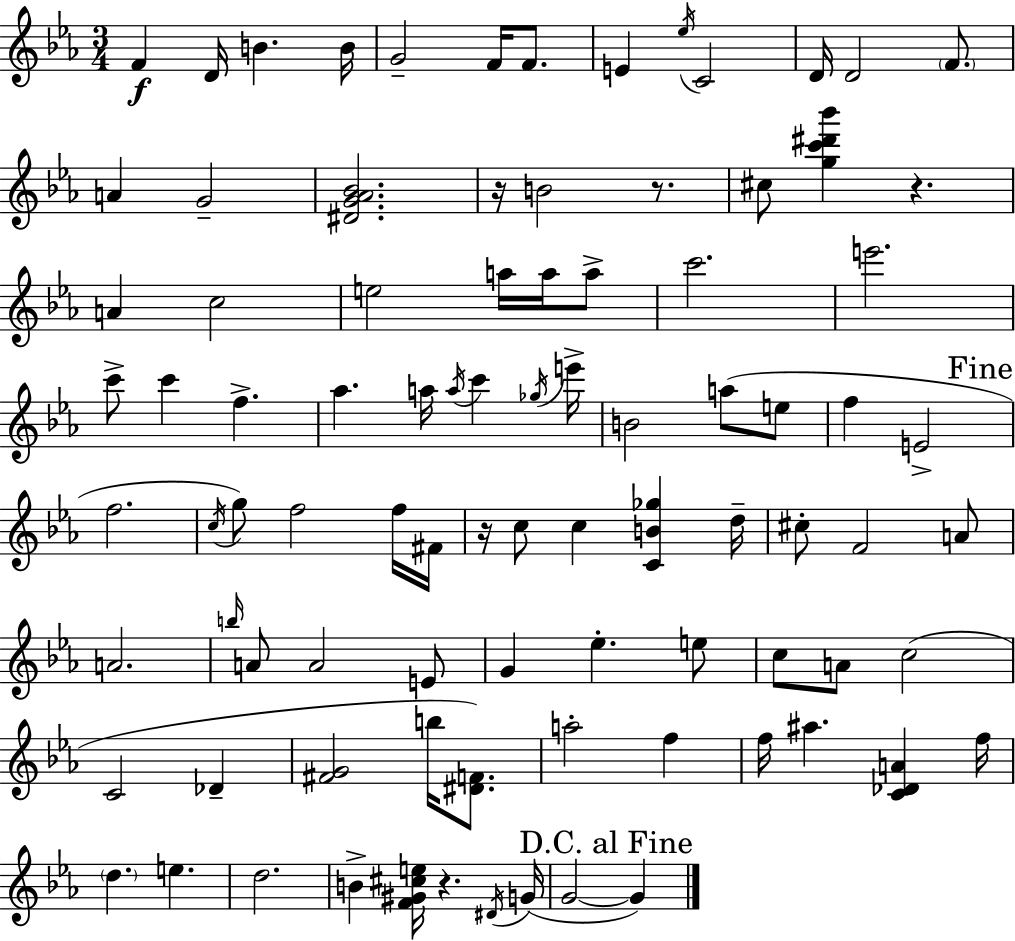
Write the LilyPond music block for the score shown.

{
  \clef treble
  \numericTimeSignature
  \time 3/4
  \key ees \major
  f'4\f d'16 b'4. b'16 | g'2-- f'16 f'8. | e'4 \acciaccatura { ees''16 } c'2 | d'16 d'2 \parenthesize f'8. | \break a'4 g'2-- | <dis' g' aes' bes'>2. | r16 b'2 r8. | cis''8 <g'' c''' dis''' bes'''>4 r4. | \break a'4 c''2 | e''2 a''16 a''16 a''8-> | c'''2. | e'''2. | \break c'''8-> c'''4 f''4.-> | aes''4. a''16 \acciaccatura { a''16 } c'''4 \acciaccatura { ges''16 } e'''16-> | b'2 a''8( e''8 | f''4 e'2-> | \break \once \override Score.RehearsalMark.break-visibility = #begin-of-line-invisible \once \override Score.RehearsalMark.self-alignment-X = #RIGHT \mark "Fine" f''2. | \acciaccatura { c''16 }) g''8 f''2 f''16 fis'16 | r16 c''8 c''4 <c' b' ges''>4 d''16-- | cis''8-. f'2 a'8 | \break a'2. | \grace { b''16 } a'8 a'2 e'8 | g'4 ees''4.-. e''8 | c''8 a'8 c''2( | \break c'2 des'4-- | <fis' g'>2 b''16 <dis' f'>8.) | a''2-. f''4 | f''16 ais''4. <c' des' a'>4 f''16 | \break \parenthesize d''4. e''4. | d''2. | b'4-> <f' gis' cis'' e''>16 r4. \acciaccatura { dis'16 }( g'16 | g'2~ g'4) | \break \once \override Score.RehearsalMark.break-visibility = #begin-of-line-invisible \once \override Score.RehearsalMark.self-alignment-X = #RIGHT \mark "D.C. al Fine" \bar "|."
}